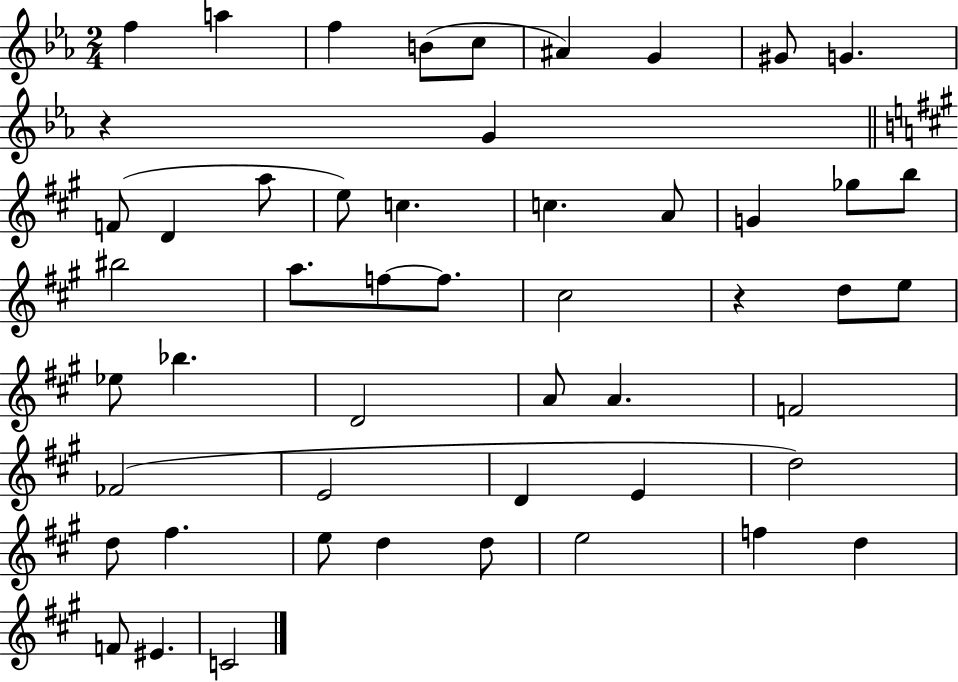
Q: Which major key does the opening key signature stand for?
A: Eb major